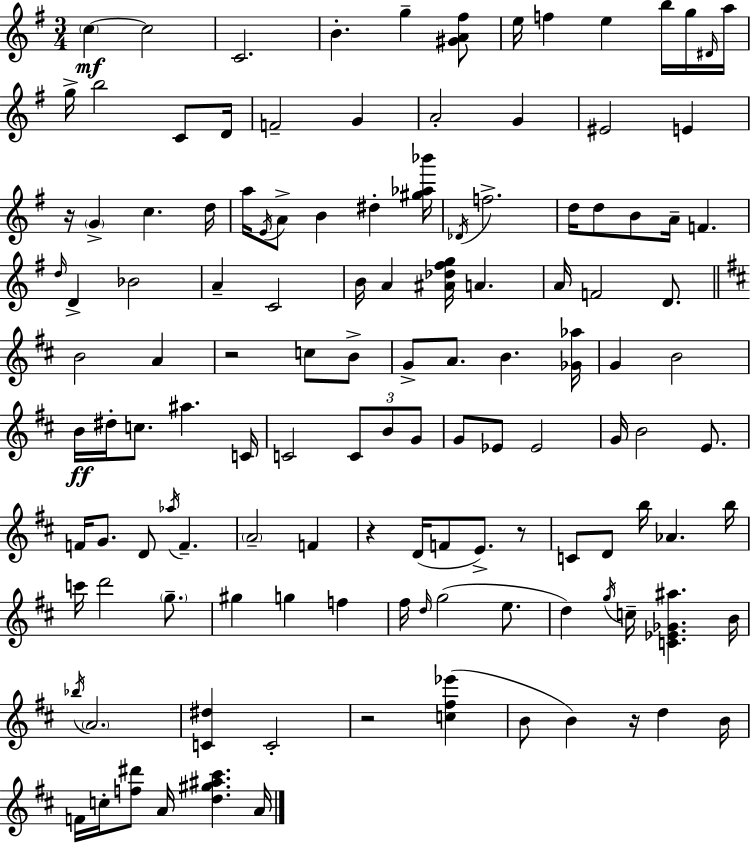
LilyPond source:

{
  \clef treble
  \numericTimeSignature
  \time 3/4
  \key e \minor
  \parenthesize c''4~\mf c''2 | c'2. | b'4.-. g''4-- <gis' a' fis''>8 | e''16 f''4 e''4 b''16 g''16 \grace { dis'16 } a''16 | \break g''16-> b''2 c'8 d'16 | f'2-- g'4 | a'2-. g'4 | eis'2 e'4 | \break r16 \parenthesize g'4-> c''4. d''16 | a''16 \acciaccatura { e'16 } a'8-> b'4 dis''4-. <gis'' aes'' bes'''>16 | \acciaccatura { des'16 } f''2.-> | d''16 d''8 b'8 a'16-- f'4. | \break \grace { d''16 } d'4-> bes'2 | a'4-- c'2 | b'16 a'4 <ais' des'' fis'' g''>16 a'4. | a'16 f'2 d'8. | \break \bar "||" \break \key b \minor b'2 a'4 | r2 c''8 b'8-> | g'8-> a'8. b'4. <ges' aes''>16 | g'4 b'2 | \break b'16\ff dis''16-. c''8. ais''4. c'16 | c'2 \tuplet 3/2 { c'8 b'8 g'8 } | g'8 ees'8 ees'2 | g'16 b'2 e'8. | \break f'16 g'8. d'8 \acciaccatura { aes''16 } f'4.-- | \parenthesize a'2-- f'4 | r4 d'16( f'8 e'8.->) r8 | c'8 d'8 b''16 aes'4. b''16 | \break c'''16 d'''2 \parenthesize g''8.-- | gis''4 g''4 f''4 | fis''16 \grace { d''16 } g''2( e''8. | d''4) \acciaccatura { g''16 } c''16-- <c' ees' ges' ais''>4. b'16 | \break \acciaccatura { bes''16 } \parenthesize a'2. | <c' dis''>4 c'2-. | r2 <c'' fis'' ees'''>4( | b'8 b'4) r16 d''4 b'16 | \break f'16 c''16-. <f'' dis'''>8 a'16 <d'' gis'' ais'' cis'''>4. a'16 | \bar "|."
}